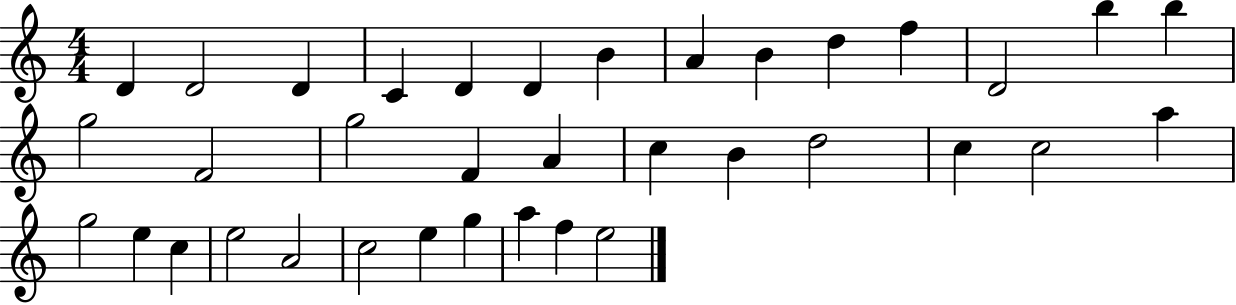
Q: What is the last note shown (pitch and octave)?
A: E5